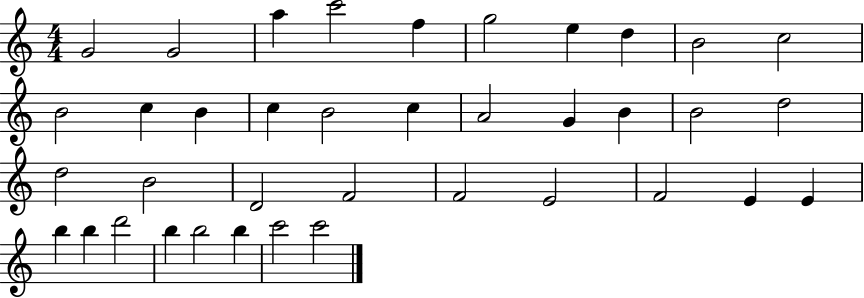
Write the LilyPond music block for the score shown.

{
  \clef treble
  \numericTimeSignature
  \time 4/4
  \key c \major
  g'2 g'2 | a''4 c'''2 f''4 | g''2 e''4 d''4 | b'2 c''2 | \break b'2 c''4 b'4 | c''4 b'2 c''4 | a'2 g'4 b'4 | b'2 d''2 | \break d''2 b'2 | d'2 f'2 | f'2 e'2 | f'2 e'4 e'4 | \break b''4 b''4 d'''2 | b''4 b''2 b''4 | c'''2 c'''2 | \bar "|."
}